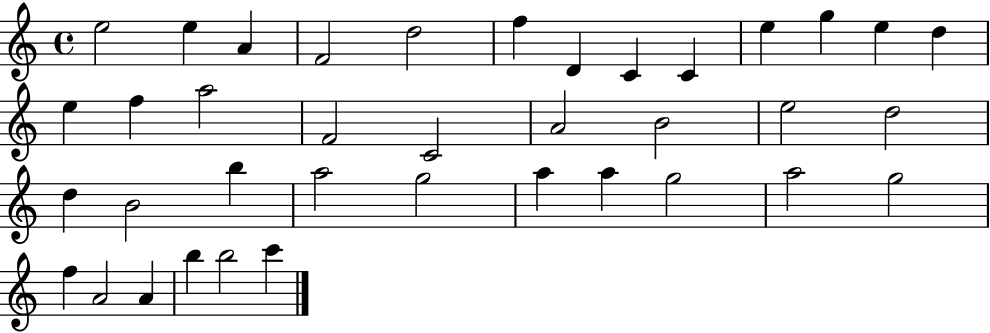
E5/h E5/q A4/q F4/h D5/h F5/q D4/q C4/q C4/q E5/q G5/q E5/q D5/q E5/q F5/q A5/h F4/h C4/h A4/h B4/h E5/h D5/h D5/q B4/h B5/q A5/h G5/h A5/q A5/q G5/h A5/h G5/h F5/q A4/h A4/q B5/q B5/h C6/q